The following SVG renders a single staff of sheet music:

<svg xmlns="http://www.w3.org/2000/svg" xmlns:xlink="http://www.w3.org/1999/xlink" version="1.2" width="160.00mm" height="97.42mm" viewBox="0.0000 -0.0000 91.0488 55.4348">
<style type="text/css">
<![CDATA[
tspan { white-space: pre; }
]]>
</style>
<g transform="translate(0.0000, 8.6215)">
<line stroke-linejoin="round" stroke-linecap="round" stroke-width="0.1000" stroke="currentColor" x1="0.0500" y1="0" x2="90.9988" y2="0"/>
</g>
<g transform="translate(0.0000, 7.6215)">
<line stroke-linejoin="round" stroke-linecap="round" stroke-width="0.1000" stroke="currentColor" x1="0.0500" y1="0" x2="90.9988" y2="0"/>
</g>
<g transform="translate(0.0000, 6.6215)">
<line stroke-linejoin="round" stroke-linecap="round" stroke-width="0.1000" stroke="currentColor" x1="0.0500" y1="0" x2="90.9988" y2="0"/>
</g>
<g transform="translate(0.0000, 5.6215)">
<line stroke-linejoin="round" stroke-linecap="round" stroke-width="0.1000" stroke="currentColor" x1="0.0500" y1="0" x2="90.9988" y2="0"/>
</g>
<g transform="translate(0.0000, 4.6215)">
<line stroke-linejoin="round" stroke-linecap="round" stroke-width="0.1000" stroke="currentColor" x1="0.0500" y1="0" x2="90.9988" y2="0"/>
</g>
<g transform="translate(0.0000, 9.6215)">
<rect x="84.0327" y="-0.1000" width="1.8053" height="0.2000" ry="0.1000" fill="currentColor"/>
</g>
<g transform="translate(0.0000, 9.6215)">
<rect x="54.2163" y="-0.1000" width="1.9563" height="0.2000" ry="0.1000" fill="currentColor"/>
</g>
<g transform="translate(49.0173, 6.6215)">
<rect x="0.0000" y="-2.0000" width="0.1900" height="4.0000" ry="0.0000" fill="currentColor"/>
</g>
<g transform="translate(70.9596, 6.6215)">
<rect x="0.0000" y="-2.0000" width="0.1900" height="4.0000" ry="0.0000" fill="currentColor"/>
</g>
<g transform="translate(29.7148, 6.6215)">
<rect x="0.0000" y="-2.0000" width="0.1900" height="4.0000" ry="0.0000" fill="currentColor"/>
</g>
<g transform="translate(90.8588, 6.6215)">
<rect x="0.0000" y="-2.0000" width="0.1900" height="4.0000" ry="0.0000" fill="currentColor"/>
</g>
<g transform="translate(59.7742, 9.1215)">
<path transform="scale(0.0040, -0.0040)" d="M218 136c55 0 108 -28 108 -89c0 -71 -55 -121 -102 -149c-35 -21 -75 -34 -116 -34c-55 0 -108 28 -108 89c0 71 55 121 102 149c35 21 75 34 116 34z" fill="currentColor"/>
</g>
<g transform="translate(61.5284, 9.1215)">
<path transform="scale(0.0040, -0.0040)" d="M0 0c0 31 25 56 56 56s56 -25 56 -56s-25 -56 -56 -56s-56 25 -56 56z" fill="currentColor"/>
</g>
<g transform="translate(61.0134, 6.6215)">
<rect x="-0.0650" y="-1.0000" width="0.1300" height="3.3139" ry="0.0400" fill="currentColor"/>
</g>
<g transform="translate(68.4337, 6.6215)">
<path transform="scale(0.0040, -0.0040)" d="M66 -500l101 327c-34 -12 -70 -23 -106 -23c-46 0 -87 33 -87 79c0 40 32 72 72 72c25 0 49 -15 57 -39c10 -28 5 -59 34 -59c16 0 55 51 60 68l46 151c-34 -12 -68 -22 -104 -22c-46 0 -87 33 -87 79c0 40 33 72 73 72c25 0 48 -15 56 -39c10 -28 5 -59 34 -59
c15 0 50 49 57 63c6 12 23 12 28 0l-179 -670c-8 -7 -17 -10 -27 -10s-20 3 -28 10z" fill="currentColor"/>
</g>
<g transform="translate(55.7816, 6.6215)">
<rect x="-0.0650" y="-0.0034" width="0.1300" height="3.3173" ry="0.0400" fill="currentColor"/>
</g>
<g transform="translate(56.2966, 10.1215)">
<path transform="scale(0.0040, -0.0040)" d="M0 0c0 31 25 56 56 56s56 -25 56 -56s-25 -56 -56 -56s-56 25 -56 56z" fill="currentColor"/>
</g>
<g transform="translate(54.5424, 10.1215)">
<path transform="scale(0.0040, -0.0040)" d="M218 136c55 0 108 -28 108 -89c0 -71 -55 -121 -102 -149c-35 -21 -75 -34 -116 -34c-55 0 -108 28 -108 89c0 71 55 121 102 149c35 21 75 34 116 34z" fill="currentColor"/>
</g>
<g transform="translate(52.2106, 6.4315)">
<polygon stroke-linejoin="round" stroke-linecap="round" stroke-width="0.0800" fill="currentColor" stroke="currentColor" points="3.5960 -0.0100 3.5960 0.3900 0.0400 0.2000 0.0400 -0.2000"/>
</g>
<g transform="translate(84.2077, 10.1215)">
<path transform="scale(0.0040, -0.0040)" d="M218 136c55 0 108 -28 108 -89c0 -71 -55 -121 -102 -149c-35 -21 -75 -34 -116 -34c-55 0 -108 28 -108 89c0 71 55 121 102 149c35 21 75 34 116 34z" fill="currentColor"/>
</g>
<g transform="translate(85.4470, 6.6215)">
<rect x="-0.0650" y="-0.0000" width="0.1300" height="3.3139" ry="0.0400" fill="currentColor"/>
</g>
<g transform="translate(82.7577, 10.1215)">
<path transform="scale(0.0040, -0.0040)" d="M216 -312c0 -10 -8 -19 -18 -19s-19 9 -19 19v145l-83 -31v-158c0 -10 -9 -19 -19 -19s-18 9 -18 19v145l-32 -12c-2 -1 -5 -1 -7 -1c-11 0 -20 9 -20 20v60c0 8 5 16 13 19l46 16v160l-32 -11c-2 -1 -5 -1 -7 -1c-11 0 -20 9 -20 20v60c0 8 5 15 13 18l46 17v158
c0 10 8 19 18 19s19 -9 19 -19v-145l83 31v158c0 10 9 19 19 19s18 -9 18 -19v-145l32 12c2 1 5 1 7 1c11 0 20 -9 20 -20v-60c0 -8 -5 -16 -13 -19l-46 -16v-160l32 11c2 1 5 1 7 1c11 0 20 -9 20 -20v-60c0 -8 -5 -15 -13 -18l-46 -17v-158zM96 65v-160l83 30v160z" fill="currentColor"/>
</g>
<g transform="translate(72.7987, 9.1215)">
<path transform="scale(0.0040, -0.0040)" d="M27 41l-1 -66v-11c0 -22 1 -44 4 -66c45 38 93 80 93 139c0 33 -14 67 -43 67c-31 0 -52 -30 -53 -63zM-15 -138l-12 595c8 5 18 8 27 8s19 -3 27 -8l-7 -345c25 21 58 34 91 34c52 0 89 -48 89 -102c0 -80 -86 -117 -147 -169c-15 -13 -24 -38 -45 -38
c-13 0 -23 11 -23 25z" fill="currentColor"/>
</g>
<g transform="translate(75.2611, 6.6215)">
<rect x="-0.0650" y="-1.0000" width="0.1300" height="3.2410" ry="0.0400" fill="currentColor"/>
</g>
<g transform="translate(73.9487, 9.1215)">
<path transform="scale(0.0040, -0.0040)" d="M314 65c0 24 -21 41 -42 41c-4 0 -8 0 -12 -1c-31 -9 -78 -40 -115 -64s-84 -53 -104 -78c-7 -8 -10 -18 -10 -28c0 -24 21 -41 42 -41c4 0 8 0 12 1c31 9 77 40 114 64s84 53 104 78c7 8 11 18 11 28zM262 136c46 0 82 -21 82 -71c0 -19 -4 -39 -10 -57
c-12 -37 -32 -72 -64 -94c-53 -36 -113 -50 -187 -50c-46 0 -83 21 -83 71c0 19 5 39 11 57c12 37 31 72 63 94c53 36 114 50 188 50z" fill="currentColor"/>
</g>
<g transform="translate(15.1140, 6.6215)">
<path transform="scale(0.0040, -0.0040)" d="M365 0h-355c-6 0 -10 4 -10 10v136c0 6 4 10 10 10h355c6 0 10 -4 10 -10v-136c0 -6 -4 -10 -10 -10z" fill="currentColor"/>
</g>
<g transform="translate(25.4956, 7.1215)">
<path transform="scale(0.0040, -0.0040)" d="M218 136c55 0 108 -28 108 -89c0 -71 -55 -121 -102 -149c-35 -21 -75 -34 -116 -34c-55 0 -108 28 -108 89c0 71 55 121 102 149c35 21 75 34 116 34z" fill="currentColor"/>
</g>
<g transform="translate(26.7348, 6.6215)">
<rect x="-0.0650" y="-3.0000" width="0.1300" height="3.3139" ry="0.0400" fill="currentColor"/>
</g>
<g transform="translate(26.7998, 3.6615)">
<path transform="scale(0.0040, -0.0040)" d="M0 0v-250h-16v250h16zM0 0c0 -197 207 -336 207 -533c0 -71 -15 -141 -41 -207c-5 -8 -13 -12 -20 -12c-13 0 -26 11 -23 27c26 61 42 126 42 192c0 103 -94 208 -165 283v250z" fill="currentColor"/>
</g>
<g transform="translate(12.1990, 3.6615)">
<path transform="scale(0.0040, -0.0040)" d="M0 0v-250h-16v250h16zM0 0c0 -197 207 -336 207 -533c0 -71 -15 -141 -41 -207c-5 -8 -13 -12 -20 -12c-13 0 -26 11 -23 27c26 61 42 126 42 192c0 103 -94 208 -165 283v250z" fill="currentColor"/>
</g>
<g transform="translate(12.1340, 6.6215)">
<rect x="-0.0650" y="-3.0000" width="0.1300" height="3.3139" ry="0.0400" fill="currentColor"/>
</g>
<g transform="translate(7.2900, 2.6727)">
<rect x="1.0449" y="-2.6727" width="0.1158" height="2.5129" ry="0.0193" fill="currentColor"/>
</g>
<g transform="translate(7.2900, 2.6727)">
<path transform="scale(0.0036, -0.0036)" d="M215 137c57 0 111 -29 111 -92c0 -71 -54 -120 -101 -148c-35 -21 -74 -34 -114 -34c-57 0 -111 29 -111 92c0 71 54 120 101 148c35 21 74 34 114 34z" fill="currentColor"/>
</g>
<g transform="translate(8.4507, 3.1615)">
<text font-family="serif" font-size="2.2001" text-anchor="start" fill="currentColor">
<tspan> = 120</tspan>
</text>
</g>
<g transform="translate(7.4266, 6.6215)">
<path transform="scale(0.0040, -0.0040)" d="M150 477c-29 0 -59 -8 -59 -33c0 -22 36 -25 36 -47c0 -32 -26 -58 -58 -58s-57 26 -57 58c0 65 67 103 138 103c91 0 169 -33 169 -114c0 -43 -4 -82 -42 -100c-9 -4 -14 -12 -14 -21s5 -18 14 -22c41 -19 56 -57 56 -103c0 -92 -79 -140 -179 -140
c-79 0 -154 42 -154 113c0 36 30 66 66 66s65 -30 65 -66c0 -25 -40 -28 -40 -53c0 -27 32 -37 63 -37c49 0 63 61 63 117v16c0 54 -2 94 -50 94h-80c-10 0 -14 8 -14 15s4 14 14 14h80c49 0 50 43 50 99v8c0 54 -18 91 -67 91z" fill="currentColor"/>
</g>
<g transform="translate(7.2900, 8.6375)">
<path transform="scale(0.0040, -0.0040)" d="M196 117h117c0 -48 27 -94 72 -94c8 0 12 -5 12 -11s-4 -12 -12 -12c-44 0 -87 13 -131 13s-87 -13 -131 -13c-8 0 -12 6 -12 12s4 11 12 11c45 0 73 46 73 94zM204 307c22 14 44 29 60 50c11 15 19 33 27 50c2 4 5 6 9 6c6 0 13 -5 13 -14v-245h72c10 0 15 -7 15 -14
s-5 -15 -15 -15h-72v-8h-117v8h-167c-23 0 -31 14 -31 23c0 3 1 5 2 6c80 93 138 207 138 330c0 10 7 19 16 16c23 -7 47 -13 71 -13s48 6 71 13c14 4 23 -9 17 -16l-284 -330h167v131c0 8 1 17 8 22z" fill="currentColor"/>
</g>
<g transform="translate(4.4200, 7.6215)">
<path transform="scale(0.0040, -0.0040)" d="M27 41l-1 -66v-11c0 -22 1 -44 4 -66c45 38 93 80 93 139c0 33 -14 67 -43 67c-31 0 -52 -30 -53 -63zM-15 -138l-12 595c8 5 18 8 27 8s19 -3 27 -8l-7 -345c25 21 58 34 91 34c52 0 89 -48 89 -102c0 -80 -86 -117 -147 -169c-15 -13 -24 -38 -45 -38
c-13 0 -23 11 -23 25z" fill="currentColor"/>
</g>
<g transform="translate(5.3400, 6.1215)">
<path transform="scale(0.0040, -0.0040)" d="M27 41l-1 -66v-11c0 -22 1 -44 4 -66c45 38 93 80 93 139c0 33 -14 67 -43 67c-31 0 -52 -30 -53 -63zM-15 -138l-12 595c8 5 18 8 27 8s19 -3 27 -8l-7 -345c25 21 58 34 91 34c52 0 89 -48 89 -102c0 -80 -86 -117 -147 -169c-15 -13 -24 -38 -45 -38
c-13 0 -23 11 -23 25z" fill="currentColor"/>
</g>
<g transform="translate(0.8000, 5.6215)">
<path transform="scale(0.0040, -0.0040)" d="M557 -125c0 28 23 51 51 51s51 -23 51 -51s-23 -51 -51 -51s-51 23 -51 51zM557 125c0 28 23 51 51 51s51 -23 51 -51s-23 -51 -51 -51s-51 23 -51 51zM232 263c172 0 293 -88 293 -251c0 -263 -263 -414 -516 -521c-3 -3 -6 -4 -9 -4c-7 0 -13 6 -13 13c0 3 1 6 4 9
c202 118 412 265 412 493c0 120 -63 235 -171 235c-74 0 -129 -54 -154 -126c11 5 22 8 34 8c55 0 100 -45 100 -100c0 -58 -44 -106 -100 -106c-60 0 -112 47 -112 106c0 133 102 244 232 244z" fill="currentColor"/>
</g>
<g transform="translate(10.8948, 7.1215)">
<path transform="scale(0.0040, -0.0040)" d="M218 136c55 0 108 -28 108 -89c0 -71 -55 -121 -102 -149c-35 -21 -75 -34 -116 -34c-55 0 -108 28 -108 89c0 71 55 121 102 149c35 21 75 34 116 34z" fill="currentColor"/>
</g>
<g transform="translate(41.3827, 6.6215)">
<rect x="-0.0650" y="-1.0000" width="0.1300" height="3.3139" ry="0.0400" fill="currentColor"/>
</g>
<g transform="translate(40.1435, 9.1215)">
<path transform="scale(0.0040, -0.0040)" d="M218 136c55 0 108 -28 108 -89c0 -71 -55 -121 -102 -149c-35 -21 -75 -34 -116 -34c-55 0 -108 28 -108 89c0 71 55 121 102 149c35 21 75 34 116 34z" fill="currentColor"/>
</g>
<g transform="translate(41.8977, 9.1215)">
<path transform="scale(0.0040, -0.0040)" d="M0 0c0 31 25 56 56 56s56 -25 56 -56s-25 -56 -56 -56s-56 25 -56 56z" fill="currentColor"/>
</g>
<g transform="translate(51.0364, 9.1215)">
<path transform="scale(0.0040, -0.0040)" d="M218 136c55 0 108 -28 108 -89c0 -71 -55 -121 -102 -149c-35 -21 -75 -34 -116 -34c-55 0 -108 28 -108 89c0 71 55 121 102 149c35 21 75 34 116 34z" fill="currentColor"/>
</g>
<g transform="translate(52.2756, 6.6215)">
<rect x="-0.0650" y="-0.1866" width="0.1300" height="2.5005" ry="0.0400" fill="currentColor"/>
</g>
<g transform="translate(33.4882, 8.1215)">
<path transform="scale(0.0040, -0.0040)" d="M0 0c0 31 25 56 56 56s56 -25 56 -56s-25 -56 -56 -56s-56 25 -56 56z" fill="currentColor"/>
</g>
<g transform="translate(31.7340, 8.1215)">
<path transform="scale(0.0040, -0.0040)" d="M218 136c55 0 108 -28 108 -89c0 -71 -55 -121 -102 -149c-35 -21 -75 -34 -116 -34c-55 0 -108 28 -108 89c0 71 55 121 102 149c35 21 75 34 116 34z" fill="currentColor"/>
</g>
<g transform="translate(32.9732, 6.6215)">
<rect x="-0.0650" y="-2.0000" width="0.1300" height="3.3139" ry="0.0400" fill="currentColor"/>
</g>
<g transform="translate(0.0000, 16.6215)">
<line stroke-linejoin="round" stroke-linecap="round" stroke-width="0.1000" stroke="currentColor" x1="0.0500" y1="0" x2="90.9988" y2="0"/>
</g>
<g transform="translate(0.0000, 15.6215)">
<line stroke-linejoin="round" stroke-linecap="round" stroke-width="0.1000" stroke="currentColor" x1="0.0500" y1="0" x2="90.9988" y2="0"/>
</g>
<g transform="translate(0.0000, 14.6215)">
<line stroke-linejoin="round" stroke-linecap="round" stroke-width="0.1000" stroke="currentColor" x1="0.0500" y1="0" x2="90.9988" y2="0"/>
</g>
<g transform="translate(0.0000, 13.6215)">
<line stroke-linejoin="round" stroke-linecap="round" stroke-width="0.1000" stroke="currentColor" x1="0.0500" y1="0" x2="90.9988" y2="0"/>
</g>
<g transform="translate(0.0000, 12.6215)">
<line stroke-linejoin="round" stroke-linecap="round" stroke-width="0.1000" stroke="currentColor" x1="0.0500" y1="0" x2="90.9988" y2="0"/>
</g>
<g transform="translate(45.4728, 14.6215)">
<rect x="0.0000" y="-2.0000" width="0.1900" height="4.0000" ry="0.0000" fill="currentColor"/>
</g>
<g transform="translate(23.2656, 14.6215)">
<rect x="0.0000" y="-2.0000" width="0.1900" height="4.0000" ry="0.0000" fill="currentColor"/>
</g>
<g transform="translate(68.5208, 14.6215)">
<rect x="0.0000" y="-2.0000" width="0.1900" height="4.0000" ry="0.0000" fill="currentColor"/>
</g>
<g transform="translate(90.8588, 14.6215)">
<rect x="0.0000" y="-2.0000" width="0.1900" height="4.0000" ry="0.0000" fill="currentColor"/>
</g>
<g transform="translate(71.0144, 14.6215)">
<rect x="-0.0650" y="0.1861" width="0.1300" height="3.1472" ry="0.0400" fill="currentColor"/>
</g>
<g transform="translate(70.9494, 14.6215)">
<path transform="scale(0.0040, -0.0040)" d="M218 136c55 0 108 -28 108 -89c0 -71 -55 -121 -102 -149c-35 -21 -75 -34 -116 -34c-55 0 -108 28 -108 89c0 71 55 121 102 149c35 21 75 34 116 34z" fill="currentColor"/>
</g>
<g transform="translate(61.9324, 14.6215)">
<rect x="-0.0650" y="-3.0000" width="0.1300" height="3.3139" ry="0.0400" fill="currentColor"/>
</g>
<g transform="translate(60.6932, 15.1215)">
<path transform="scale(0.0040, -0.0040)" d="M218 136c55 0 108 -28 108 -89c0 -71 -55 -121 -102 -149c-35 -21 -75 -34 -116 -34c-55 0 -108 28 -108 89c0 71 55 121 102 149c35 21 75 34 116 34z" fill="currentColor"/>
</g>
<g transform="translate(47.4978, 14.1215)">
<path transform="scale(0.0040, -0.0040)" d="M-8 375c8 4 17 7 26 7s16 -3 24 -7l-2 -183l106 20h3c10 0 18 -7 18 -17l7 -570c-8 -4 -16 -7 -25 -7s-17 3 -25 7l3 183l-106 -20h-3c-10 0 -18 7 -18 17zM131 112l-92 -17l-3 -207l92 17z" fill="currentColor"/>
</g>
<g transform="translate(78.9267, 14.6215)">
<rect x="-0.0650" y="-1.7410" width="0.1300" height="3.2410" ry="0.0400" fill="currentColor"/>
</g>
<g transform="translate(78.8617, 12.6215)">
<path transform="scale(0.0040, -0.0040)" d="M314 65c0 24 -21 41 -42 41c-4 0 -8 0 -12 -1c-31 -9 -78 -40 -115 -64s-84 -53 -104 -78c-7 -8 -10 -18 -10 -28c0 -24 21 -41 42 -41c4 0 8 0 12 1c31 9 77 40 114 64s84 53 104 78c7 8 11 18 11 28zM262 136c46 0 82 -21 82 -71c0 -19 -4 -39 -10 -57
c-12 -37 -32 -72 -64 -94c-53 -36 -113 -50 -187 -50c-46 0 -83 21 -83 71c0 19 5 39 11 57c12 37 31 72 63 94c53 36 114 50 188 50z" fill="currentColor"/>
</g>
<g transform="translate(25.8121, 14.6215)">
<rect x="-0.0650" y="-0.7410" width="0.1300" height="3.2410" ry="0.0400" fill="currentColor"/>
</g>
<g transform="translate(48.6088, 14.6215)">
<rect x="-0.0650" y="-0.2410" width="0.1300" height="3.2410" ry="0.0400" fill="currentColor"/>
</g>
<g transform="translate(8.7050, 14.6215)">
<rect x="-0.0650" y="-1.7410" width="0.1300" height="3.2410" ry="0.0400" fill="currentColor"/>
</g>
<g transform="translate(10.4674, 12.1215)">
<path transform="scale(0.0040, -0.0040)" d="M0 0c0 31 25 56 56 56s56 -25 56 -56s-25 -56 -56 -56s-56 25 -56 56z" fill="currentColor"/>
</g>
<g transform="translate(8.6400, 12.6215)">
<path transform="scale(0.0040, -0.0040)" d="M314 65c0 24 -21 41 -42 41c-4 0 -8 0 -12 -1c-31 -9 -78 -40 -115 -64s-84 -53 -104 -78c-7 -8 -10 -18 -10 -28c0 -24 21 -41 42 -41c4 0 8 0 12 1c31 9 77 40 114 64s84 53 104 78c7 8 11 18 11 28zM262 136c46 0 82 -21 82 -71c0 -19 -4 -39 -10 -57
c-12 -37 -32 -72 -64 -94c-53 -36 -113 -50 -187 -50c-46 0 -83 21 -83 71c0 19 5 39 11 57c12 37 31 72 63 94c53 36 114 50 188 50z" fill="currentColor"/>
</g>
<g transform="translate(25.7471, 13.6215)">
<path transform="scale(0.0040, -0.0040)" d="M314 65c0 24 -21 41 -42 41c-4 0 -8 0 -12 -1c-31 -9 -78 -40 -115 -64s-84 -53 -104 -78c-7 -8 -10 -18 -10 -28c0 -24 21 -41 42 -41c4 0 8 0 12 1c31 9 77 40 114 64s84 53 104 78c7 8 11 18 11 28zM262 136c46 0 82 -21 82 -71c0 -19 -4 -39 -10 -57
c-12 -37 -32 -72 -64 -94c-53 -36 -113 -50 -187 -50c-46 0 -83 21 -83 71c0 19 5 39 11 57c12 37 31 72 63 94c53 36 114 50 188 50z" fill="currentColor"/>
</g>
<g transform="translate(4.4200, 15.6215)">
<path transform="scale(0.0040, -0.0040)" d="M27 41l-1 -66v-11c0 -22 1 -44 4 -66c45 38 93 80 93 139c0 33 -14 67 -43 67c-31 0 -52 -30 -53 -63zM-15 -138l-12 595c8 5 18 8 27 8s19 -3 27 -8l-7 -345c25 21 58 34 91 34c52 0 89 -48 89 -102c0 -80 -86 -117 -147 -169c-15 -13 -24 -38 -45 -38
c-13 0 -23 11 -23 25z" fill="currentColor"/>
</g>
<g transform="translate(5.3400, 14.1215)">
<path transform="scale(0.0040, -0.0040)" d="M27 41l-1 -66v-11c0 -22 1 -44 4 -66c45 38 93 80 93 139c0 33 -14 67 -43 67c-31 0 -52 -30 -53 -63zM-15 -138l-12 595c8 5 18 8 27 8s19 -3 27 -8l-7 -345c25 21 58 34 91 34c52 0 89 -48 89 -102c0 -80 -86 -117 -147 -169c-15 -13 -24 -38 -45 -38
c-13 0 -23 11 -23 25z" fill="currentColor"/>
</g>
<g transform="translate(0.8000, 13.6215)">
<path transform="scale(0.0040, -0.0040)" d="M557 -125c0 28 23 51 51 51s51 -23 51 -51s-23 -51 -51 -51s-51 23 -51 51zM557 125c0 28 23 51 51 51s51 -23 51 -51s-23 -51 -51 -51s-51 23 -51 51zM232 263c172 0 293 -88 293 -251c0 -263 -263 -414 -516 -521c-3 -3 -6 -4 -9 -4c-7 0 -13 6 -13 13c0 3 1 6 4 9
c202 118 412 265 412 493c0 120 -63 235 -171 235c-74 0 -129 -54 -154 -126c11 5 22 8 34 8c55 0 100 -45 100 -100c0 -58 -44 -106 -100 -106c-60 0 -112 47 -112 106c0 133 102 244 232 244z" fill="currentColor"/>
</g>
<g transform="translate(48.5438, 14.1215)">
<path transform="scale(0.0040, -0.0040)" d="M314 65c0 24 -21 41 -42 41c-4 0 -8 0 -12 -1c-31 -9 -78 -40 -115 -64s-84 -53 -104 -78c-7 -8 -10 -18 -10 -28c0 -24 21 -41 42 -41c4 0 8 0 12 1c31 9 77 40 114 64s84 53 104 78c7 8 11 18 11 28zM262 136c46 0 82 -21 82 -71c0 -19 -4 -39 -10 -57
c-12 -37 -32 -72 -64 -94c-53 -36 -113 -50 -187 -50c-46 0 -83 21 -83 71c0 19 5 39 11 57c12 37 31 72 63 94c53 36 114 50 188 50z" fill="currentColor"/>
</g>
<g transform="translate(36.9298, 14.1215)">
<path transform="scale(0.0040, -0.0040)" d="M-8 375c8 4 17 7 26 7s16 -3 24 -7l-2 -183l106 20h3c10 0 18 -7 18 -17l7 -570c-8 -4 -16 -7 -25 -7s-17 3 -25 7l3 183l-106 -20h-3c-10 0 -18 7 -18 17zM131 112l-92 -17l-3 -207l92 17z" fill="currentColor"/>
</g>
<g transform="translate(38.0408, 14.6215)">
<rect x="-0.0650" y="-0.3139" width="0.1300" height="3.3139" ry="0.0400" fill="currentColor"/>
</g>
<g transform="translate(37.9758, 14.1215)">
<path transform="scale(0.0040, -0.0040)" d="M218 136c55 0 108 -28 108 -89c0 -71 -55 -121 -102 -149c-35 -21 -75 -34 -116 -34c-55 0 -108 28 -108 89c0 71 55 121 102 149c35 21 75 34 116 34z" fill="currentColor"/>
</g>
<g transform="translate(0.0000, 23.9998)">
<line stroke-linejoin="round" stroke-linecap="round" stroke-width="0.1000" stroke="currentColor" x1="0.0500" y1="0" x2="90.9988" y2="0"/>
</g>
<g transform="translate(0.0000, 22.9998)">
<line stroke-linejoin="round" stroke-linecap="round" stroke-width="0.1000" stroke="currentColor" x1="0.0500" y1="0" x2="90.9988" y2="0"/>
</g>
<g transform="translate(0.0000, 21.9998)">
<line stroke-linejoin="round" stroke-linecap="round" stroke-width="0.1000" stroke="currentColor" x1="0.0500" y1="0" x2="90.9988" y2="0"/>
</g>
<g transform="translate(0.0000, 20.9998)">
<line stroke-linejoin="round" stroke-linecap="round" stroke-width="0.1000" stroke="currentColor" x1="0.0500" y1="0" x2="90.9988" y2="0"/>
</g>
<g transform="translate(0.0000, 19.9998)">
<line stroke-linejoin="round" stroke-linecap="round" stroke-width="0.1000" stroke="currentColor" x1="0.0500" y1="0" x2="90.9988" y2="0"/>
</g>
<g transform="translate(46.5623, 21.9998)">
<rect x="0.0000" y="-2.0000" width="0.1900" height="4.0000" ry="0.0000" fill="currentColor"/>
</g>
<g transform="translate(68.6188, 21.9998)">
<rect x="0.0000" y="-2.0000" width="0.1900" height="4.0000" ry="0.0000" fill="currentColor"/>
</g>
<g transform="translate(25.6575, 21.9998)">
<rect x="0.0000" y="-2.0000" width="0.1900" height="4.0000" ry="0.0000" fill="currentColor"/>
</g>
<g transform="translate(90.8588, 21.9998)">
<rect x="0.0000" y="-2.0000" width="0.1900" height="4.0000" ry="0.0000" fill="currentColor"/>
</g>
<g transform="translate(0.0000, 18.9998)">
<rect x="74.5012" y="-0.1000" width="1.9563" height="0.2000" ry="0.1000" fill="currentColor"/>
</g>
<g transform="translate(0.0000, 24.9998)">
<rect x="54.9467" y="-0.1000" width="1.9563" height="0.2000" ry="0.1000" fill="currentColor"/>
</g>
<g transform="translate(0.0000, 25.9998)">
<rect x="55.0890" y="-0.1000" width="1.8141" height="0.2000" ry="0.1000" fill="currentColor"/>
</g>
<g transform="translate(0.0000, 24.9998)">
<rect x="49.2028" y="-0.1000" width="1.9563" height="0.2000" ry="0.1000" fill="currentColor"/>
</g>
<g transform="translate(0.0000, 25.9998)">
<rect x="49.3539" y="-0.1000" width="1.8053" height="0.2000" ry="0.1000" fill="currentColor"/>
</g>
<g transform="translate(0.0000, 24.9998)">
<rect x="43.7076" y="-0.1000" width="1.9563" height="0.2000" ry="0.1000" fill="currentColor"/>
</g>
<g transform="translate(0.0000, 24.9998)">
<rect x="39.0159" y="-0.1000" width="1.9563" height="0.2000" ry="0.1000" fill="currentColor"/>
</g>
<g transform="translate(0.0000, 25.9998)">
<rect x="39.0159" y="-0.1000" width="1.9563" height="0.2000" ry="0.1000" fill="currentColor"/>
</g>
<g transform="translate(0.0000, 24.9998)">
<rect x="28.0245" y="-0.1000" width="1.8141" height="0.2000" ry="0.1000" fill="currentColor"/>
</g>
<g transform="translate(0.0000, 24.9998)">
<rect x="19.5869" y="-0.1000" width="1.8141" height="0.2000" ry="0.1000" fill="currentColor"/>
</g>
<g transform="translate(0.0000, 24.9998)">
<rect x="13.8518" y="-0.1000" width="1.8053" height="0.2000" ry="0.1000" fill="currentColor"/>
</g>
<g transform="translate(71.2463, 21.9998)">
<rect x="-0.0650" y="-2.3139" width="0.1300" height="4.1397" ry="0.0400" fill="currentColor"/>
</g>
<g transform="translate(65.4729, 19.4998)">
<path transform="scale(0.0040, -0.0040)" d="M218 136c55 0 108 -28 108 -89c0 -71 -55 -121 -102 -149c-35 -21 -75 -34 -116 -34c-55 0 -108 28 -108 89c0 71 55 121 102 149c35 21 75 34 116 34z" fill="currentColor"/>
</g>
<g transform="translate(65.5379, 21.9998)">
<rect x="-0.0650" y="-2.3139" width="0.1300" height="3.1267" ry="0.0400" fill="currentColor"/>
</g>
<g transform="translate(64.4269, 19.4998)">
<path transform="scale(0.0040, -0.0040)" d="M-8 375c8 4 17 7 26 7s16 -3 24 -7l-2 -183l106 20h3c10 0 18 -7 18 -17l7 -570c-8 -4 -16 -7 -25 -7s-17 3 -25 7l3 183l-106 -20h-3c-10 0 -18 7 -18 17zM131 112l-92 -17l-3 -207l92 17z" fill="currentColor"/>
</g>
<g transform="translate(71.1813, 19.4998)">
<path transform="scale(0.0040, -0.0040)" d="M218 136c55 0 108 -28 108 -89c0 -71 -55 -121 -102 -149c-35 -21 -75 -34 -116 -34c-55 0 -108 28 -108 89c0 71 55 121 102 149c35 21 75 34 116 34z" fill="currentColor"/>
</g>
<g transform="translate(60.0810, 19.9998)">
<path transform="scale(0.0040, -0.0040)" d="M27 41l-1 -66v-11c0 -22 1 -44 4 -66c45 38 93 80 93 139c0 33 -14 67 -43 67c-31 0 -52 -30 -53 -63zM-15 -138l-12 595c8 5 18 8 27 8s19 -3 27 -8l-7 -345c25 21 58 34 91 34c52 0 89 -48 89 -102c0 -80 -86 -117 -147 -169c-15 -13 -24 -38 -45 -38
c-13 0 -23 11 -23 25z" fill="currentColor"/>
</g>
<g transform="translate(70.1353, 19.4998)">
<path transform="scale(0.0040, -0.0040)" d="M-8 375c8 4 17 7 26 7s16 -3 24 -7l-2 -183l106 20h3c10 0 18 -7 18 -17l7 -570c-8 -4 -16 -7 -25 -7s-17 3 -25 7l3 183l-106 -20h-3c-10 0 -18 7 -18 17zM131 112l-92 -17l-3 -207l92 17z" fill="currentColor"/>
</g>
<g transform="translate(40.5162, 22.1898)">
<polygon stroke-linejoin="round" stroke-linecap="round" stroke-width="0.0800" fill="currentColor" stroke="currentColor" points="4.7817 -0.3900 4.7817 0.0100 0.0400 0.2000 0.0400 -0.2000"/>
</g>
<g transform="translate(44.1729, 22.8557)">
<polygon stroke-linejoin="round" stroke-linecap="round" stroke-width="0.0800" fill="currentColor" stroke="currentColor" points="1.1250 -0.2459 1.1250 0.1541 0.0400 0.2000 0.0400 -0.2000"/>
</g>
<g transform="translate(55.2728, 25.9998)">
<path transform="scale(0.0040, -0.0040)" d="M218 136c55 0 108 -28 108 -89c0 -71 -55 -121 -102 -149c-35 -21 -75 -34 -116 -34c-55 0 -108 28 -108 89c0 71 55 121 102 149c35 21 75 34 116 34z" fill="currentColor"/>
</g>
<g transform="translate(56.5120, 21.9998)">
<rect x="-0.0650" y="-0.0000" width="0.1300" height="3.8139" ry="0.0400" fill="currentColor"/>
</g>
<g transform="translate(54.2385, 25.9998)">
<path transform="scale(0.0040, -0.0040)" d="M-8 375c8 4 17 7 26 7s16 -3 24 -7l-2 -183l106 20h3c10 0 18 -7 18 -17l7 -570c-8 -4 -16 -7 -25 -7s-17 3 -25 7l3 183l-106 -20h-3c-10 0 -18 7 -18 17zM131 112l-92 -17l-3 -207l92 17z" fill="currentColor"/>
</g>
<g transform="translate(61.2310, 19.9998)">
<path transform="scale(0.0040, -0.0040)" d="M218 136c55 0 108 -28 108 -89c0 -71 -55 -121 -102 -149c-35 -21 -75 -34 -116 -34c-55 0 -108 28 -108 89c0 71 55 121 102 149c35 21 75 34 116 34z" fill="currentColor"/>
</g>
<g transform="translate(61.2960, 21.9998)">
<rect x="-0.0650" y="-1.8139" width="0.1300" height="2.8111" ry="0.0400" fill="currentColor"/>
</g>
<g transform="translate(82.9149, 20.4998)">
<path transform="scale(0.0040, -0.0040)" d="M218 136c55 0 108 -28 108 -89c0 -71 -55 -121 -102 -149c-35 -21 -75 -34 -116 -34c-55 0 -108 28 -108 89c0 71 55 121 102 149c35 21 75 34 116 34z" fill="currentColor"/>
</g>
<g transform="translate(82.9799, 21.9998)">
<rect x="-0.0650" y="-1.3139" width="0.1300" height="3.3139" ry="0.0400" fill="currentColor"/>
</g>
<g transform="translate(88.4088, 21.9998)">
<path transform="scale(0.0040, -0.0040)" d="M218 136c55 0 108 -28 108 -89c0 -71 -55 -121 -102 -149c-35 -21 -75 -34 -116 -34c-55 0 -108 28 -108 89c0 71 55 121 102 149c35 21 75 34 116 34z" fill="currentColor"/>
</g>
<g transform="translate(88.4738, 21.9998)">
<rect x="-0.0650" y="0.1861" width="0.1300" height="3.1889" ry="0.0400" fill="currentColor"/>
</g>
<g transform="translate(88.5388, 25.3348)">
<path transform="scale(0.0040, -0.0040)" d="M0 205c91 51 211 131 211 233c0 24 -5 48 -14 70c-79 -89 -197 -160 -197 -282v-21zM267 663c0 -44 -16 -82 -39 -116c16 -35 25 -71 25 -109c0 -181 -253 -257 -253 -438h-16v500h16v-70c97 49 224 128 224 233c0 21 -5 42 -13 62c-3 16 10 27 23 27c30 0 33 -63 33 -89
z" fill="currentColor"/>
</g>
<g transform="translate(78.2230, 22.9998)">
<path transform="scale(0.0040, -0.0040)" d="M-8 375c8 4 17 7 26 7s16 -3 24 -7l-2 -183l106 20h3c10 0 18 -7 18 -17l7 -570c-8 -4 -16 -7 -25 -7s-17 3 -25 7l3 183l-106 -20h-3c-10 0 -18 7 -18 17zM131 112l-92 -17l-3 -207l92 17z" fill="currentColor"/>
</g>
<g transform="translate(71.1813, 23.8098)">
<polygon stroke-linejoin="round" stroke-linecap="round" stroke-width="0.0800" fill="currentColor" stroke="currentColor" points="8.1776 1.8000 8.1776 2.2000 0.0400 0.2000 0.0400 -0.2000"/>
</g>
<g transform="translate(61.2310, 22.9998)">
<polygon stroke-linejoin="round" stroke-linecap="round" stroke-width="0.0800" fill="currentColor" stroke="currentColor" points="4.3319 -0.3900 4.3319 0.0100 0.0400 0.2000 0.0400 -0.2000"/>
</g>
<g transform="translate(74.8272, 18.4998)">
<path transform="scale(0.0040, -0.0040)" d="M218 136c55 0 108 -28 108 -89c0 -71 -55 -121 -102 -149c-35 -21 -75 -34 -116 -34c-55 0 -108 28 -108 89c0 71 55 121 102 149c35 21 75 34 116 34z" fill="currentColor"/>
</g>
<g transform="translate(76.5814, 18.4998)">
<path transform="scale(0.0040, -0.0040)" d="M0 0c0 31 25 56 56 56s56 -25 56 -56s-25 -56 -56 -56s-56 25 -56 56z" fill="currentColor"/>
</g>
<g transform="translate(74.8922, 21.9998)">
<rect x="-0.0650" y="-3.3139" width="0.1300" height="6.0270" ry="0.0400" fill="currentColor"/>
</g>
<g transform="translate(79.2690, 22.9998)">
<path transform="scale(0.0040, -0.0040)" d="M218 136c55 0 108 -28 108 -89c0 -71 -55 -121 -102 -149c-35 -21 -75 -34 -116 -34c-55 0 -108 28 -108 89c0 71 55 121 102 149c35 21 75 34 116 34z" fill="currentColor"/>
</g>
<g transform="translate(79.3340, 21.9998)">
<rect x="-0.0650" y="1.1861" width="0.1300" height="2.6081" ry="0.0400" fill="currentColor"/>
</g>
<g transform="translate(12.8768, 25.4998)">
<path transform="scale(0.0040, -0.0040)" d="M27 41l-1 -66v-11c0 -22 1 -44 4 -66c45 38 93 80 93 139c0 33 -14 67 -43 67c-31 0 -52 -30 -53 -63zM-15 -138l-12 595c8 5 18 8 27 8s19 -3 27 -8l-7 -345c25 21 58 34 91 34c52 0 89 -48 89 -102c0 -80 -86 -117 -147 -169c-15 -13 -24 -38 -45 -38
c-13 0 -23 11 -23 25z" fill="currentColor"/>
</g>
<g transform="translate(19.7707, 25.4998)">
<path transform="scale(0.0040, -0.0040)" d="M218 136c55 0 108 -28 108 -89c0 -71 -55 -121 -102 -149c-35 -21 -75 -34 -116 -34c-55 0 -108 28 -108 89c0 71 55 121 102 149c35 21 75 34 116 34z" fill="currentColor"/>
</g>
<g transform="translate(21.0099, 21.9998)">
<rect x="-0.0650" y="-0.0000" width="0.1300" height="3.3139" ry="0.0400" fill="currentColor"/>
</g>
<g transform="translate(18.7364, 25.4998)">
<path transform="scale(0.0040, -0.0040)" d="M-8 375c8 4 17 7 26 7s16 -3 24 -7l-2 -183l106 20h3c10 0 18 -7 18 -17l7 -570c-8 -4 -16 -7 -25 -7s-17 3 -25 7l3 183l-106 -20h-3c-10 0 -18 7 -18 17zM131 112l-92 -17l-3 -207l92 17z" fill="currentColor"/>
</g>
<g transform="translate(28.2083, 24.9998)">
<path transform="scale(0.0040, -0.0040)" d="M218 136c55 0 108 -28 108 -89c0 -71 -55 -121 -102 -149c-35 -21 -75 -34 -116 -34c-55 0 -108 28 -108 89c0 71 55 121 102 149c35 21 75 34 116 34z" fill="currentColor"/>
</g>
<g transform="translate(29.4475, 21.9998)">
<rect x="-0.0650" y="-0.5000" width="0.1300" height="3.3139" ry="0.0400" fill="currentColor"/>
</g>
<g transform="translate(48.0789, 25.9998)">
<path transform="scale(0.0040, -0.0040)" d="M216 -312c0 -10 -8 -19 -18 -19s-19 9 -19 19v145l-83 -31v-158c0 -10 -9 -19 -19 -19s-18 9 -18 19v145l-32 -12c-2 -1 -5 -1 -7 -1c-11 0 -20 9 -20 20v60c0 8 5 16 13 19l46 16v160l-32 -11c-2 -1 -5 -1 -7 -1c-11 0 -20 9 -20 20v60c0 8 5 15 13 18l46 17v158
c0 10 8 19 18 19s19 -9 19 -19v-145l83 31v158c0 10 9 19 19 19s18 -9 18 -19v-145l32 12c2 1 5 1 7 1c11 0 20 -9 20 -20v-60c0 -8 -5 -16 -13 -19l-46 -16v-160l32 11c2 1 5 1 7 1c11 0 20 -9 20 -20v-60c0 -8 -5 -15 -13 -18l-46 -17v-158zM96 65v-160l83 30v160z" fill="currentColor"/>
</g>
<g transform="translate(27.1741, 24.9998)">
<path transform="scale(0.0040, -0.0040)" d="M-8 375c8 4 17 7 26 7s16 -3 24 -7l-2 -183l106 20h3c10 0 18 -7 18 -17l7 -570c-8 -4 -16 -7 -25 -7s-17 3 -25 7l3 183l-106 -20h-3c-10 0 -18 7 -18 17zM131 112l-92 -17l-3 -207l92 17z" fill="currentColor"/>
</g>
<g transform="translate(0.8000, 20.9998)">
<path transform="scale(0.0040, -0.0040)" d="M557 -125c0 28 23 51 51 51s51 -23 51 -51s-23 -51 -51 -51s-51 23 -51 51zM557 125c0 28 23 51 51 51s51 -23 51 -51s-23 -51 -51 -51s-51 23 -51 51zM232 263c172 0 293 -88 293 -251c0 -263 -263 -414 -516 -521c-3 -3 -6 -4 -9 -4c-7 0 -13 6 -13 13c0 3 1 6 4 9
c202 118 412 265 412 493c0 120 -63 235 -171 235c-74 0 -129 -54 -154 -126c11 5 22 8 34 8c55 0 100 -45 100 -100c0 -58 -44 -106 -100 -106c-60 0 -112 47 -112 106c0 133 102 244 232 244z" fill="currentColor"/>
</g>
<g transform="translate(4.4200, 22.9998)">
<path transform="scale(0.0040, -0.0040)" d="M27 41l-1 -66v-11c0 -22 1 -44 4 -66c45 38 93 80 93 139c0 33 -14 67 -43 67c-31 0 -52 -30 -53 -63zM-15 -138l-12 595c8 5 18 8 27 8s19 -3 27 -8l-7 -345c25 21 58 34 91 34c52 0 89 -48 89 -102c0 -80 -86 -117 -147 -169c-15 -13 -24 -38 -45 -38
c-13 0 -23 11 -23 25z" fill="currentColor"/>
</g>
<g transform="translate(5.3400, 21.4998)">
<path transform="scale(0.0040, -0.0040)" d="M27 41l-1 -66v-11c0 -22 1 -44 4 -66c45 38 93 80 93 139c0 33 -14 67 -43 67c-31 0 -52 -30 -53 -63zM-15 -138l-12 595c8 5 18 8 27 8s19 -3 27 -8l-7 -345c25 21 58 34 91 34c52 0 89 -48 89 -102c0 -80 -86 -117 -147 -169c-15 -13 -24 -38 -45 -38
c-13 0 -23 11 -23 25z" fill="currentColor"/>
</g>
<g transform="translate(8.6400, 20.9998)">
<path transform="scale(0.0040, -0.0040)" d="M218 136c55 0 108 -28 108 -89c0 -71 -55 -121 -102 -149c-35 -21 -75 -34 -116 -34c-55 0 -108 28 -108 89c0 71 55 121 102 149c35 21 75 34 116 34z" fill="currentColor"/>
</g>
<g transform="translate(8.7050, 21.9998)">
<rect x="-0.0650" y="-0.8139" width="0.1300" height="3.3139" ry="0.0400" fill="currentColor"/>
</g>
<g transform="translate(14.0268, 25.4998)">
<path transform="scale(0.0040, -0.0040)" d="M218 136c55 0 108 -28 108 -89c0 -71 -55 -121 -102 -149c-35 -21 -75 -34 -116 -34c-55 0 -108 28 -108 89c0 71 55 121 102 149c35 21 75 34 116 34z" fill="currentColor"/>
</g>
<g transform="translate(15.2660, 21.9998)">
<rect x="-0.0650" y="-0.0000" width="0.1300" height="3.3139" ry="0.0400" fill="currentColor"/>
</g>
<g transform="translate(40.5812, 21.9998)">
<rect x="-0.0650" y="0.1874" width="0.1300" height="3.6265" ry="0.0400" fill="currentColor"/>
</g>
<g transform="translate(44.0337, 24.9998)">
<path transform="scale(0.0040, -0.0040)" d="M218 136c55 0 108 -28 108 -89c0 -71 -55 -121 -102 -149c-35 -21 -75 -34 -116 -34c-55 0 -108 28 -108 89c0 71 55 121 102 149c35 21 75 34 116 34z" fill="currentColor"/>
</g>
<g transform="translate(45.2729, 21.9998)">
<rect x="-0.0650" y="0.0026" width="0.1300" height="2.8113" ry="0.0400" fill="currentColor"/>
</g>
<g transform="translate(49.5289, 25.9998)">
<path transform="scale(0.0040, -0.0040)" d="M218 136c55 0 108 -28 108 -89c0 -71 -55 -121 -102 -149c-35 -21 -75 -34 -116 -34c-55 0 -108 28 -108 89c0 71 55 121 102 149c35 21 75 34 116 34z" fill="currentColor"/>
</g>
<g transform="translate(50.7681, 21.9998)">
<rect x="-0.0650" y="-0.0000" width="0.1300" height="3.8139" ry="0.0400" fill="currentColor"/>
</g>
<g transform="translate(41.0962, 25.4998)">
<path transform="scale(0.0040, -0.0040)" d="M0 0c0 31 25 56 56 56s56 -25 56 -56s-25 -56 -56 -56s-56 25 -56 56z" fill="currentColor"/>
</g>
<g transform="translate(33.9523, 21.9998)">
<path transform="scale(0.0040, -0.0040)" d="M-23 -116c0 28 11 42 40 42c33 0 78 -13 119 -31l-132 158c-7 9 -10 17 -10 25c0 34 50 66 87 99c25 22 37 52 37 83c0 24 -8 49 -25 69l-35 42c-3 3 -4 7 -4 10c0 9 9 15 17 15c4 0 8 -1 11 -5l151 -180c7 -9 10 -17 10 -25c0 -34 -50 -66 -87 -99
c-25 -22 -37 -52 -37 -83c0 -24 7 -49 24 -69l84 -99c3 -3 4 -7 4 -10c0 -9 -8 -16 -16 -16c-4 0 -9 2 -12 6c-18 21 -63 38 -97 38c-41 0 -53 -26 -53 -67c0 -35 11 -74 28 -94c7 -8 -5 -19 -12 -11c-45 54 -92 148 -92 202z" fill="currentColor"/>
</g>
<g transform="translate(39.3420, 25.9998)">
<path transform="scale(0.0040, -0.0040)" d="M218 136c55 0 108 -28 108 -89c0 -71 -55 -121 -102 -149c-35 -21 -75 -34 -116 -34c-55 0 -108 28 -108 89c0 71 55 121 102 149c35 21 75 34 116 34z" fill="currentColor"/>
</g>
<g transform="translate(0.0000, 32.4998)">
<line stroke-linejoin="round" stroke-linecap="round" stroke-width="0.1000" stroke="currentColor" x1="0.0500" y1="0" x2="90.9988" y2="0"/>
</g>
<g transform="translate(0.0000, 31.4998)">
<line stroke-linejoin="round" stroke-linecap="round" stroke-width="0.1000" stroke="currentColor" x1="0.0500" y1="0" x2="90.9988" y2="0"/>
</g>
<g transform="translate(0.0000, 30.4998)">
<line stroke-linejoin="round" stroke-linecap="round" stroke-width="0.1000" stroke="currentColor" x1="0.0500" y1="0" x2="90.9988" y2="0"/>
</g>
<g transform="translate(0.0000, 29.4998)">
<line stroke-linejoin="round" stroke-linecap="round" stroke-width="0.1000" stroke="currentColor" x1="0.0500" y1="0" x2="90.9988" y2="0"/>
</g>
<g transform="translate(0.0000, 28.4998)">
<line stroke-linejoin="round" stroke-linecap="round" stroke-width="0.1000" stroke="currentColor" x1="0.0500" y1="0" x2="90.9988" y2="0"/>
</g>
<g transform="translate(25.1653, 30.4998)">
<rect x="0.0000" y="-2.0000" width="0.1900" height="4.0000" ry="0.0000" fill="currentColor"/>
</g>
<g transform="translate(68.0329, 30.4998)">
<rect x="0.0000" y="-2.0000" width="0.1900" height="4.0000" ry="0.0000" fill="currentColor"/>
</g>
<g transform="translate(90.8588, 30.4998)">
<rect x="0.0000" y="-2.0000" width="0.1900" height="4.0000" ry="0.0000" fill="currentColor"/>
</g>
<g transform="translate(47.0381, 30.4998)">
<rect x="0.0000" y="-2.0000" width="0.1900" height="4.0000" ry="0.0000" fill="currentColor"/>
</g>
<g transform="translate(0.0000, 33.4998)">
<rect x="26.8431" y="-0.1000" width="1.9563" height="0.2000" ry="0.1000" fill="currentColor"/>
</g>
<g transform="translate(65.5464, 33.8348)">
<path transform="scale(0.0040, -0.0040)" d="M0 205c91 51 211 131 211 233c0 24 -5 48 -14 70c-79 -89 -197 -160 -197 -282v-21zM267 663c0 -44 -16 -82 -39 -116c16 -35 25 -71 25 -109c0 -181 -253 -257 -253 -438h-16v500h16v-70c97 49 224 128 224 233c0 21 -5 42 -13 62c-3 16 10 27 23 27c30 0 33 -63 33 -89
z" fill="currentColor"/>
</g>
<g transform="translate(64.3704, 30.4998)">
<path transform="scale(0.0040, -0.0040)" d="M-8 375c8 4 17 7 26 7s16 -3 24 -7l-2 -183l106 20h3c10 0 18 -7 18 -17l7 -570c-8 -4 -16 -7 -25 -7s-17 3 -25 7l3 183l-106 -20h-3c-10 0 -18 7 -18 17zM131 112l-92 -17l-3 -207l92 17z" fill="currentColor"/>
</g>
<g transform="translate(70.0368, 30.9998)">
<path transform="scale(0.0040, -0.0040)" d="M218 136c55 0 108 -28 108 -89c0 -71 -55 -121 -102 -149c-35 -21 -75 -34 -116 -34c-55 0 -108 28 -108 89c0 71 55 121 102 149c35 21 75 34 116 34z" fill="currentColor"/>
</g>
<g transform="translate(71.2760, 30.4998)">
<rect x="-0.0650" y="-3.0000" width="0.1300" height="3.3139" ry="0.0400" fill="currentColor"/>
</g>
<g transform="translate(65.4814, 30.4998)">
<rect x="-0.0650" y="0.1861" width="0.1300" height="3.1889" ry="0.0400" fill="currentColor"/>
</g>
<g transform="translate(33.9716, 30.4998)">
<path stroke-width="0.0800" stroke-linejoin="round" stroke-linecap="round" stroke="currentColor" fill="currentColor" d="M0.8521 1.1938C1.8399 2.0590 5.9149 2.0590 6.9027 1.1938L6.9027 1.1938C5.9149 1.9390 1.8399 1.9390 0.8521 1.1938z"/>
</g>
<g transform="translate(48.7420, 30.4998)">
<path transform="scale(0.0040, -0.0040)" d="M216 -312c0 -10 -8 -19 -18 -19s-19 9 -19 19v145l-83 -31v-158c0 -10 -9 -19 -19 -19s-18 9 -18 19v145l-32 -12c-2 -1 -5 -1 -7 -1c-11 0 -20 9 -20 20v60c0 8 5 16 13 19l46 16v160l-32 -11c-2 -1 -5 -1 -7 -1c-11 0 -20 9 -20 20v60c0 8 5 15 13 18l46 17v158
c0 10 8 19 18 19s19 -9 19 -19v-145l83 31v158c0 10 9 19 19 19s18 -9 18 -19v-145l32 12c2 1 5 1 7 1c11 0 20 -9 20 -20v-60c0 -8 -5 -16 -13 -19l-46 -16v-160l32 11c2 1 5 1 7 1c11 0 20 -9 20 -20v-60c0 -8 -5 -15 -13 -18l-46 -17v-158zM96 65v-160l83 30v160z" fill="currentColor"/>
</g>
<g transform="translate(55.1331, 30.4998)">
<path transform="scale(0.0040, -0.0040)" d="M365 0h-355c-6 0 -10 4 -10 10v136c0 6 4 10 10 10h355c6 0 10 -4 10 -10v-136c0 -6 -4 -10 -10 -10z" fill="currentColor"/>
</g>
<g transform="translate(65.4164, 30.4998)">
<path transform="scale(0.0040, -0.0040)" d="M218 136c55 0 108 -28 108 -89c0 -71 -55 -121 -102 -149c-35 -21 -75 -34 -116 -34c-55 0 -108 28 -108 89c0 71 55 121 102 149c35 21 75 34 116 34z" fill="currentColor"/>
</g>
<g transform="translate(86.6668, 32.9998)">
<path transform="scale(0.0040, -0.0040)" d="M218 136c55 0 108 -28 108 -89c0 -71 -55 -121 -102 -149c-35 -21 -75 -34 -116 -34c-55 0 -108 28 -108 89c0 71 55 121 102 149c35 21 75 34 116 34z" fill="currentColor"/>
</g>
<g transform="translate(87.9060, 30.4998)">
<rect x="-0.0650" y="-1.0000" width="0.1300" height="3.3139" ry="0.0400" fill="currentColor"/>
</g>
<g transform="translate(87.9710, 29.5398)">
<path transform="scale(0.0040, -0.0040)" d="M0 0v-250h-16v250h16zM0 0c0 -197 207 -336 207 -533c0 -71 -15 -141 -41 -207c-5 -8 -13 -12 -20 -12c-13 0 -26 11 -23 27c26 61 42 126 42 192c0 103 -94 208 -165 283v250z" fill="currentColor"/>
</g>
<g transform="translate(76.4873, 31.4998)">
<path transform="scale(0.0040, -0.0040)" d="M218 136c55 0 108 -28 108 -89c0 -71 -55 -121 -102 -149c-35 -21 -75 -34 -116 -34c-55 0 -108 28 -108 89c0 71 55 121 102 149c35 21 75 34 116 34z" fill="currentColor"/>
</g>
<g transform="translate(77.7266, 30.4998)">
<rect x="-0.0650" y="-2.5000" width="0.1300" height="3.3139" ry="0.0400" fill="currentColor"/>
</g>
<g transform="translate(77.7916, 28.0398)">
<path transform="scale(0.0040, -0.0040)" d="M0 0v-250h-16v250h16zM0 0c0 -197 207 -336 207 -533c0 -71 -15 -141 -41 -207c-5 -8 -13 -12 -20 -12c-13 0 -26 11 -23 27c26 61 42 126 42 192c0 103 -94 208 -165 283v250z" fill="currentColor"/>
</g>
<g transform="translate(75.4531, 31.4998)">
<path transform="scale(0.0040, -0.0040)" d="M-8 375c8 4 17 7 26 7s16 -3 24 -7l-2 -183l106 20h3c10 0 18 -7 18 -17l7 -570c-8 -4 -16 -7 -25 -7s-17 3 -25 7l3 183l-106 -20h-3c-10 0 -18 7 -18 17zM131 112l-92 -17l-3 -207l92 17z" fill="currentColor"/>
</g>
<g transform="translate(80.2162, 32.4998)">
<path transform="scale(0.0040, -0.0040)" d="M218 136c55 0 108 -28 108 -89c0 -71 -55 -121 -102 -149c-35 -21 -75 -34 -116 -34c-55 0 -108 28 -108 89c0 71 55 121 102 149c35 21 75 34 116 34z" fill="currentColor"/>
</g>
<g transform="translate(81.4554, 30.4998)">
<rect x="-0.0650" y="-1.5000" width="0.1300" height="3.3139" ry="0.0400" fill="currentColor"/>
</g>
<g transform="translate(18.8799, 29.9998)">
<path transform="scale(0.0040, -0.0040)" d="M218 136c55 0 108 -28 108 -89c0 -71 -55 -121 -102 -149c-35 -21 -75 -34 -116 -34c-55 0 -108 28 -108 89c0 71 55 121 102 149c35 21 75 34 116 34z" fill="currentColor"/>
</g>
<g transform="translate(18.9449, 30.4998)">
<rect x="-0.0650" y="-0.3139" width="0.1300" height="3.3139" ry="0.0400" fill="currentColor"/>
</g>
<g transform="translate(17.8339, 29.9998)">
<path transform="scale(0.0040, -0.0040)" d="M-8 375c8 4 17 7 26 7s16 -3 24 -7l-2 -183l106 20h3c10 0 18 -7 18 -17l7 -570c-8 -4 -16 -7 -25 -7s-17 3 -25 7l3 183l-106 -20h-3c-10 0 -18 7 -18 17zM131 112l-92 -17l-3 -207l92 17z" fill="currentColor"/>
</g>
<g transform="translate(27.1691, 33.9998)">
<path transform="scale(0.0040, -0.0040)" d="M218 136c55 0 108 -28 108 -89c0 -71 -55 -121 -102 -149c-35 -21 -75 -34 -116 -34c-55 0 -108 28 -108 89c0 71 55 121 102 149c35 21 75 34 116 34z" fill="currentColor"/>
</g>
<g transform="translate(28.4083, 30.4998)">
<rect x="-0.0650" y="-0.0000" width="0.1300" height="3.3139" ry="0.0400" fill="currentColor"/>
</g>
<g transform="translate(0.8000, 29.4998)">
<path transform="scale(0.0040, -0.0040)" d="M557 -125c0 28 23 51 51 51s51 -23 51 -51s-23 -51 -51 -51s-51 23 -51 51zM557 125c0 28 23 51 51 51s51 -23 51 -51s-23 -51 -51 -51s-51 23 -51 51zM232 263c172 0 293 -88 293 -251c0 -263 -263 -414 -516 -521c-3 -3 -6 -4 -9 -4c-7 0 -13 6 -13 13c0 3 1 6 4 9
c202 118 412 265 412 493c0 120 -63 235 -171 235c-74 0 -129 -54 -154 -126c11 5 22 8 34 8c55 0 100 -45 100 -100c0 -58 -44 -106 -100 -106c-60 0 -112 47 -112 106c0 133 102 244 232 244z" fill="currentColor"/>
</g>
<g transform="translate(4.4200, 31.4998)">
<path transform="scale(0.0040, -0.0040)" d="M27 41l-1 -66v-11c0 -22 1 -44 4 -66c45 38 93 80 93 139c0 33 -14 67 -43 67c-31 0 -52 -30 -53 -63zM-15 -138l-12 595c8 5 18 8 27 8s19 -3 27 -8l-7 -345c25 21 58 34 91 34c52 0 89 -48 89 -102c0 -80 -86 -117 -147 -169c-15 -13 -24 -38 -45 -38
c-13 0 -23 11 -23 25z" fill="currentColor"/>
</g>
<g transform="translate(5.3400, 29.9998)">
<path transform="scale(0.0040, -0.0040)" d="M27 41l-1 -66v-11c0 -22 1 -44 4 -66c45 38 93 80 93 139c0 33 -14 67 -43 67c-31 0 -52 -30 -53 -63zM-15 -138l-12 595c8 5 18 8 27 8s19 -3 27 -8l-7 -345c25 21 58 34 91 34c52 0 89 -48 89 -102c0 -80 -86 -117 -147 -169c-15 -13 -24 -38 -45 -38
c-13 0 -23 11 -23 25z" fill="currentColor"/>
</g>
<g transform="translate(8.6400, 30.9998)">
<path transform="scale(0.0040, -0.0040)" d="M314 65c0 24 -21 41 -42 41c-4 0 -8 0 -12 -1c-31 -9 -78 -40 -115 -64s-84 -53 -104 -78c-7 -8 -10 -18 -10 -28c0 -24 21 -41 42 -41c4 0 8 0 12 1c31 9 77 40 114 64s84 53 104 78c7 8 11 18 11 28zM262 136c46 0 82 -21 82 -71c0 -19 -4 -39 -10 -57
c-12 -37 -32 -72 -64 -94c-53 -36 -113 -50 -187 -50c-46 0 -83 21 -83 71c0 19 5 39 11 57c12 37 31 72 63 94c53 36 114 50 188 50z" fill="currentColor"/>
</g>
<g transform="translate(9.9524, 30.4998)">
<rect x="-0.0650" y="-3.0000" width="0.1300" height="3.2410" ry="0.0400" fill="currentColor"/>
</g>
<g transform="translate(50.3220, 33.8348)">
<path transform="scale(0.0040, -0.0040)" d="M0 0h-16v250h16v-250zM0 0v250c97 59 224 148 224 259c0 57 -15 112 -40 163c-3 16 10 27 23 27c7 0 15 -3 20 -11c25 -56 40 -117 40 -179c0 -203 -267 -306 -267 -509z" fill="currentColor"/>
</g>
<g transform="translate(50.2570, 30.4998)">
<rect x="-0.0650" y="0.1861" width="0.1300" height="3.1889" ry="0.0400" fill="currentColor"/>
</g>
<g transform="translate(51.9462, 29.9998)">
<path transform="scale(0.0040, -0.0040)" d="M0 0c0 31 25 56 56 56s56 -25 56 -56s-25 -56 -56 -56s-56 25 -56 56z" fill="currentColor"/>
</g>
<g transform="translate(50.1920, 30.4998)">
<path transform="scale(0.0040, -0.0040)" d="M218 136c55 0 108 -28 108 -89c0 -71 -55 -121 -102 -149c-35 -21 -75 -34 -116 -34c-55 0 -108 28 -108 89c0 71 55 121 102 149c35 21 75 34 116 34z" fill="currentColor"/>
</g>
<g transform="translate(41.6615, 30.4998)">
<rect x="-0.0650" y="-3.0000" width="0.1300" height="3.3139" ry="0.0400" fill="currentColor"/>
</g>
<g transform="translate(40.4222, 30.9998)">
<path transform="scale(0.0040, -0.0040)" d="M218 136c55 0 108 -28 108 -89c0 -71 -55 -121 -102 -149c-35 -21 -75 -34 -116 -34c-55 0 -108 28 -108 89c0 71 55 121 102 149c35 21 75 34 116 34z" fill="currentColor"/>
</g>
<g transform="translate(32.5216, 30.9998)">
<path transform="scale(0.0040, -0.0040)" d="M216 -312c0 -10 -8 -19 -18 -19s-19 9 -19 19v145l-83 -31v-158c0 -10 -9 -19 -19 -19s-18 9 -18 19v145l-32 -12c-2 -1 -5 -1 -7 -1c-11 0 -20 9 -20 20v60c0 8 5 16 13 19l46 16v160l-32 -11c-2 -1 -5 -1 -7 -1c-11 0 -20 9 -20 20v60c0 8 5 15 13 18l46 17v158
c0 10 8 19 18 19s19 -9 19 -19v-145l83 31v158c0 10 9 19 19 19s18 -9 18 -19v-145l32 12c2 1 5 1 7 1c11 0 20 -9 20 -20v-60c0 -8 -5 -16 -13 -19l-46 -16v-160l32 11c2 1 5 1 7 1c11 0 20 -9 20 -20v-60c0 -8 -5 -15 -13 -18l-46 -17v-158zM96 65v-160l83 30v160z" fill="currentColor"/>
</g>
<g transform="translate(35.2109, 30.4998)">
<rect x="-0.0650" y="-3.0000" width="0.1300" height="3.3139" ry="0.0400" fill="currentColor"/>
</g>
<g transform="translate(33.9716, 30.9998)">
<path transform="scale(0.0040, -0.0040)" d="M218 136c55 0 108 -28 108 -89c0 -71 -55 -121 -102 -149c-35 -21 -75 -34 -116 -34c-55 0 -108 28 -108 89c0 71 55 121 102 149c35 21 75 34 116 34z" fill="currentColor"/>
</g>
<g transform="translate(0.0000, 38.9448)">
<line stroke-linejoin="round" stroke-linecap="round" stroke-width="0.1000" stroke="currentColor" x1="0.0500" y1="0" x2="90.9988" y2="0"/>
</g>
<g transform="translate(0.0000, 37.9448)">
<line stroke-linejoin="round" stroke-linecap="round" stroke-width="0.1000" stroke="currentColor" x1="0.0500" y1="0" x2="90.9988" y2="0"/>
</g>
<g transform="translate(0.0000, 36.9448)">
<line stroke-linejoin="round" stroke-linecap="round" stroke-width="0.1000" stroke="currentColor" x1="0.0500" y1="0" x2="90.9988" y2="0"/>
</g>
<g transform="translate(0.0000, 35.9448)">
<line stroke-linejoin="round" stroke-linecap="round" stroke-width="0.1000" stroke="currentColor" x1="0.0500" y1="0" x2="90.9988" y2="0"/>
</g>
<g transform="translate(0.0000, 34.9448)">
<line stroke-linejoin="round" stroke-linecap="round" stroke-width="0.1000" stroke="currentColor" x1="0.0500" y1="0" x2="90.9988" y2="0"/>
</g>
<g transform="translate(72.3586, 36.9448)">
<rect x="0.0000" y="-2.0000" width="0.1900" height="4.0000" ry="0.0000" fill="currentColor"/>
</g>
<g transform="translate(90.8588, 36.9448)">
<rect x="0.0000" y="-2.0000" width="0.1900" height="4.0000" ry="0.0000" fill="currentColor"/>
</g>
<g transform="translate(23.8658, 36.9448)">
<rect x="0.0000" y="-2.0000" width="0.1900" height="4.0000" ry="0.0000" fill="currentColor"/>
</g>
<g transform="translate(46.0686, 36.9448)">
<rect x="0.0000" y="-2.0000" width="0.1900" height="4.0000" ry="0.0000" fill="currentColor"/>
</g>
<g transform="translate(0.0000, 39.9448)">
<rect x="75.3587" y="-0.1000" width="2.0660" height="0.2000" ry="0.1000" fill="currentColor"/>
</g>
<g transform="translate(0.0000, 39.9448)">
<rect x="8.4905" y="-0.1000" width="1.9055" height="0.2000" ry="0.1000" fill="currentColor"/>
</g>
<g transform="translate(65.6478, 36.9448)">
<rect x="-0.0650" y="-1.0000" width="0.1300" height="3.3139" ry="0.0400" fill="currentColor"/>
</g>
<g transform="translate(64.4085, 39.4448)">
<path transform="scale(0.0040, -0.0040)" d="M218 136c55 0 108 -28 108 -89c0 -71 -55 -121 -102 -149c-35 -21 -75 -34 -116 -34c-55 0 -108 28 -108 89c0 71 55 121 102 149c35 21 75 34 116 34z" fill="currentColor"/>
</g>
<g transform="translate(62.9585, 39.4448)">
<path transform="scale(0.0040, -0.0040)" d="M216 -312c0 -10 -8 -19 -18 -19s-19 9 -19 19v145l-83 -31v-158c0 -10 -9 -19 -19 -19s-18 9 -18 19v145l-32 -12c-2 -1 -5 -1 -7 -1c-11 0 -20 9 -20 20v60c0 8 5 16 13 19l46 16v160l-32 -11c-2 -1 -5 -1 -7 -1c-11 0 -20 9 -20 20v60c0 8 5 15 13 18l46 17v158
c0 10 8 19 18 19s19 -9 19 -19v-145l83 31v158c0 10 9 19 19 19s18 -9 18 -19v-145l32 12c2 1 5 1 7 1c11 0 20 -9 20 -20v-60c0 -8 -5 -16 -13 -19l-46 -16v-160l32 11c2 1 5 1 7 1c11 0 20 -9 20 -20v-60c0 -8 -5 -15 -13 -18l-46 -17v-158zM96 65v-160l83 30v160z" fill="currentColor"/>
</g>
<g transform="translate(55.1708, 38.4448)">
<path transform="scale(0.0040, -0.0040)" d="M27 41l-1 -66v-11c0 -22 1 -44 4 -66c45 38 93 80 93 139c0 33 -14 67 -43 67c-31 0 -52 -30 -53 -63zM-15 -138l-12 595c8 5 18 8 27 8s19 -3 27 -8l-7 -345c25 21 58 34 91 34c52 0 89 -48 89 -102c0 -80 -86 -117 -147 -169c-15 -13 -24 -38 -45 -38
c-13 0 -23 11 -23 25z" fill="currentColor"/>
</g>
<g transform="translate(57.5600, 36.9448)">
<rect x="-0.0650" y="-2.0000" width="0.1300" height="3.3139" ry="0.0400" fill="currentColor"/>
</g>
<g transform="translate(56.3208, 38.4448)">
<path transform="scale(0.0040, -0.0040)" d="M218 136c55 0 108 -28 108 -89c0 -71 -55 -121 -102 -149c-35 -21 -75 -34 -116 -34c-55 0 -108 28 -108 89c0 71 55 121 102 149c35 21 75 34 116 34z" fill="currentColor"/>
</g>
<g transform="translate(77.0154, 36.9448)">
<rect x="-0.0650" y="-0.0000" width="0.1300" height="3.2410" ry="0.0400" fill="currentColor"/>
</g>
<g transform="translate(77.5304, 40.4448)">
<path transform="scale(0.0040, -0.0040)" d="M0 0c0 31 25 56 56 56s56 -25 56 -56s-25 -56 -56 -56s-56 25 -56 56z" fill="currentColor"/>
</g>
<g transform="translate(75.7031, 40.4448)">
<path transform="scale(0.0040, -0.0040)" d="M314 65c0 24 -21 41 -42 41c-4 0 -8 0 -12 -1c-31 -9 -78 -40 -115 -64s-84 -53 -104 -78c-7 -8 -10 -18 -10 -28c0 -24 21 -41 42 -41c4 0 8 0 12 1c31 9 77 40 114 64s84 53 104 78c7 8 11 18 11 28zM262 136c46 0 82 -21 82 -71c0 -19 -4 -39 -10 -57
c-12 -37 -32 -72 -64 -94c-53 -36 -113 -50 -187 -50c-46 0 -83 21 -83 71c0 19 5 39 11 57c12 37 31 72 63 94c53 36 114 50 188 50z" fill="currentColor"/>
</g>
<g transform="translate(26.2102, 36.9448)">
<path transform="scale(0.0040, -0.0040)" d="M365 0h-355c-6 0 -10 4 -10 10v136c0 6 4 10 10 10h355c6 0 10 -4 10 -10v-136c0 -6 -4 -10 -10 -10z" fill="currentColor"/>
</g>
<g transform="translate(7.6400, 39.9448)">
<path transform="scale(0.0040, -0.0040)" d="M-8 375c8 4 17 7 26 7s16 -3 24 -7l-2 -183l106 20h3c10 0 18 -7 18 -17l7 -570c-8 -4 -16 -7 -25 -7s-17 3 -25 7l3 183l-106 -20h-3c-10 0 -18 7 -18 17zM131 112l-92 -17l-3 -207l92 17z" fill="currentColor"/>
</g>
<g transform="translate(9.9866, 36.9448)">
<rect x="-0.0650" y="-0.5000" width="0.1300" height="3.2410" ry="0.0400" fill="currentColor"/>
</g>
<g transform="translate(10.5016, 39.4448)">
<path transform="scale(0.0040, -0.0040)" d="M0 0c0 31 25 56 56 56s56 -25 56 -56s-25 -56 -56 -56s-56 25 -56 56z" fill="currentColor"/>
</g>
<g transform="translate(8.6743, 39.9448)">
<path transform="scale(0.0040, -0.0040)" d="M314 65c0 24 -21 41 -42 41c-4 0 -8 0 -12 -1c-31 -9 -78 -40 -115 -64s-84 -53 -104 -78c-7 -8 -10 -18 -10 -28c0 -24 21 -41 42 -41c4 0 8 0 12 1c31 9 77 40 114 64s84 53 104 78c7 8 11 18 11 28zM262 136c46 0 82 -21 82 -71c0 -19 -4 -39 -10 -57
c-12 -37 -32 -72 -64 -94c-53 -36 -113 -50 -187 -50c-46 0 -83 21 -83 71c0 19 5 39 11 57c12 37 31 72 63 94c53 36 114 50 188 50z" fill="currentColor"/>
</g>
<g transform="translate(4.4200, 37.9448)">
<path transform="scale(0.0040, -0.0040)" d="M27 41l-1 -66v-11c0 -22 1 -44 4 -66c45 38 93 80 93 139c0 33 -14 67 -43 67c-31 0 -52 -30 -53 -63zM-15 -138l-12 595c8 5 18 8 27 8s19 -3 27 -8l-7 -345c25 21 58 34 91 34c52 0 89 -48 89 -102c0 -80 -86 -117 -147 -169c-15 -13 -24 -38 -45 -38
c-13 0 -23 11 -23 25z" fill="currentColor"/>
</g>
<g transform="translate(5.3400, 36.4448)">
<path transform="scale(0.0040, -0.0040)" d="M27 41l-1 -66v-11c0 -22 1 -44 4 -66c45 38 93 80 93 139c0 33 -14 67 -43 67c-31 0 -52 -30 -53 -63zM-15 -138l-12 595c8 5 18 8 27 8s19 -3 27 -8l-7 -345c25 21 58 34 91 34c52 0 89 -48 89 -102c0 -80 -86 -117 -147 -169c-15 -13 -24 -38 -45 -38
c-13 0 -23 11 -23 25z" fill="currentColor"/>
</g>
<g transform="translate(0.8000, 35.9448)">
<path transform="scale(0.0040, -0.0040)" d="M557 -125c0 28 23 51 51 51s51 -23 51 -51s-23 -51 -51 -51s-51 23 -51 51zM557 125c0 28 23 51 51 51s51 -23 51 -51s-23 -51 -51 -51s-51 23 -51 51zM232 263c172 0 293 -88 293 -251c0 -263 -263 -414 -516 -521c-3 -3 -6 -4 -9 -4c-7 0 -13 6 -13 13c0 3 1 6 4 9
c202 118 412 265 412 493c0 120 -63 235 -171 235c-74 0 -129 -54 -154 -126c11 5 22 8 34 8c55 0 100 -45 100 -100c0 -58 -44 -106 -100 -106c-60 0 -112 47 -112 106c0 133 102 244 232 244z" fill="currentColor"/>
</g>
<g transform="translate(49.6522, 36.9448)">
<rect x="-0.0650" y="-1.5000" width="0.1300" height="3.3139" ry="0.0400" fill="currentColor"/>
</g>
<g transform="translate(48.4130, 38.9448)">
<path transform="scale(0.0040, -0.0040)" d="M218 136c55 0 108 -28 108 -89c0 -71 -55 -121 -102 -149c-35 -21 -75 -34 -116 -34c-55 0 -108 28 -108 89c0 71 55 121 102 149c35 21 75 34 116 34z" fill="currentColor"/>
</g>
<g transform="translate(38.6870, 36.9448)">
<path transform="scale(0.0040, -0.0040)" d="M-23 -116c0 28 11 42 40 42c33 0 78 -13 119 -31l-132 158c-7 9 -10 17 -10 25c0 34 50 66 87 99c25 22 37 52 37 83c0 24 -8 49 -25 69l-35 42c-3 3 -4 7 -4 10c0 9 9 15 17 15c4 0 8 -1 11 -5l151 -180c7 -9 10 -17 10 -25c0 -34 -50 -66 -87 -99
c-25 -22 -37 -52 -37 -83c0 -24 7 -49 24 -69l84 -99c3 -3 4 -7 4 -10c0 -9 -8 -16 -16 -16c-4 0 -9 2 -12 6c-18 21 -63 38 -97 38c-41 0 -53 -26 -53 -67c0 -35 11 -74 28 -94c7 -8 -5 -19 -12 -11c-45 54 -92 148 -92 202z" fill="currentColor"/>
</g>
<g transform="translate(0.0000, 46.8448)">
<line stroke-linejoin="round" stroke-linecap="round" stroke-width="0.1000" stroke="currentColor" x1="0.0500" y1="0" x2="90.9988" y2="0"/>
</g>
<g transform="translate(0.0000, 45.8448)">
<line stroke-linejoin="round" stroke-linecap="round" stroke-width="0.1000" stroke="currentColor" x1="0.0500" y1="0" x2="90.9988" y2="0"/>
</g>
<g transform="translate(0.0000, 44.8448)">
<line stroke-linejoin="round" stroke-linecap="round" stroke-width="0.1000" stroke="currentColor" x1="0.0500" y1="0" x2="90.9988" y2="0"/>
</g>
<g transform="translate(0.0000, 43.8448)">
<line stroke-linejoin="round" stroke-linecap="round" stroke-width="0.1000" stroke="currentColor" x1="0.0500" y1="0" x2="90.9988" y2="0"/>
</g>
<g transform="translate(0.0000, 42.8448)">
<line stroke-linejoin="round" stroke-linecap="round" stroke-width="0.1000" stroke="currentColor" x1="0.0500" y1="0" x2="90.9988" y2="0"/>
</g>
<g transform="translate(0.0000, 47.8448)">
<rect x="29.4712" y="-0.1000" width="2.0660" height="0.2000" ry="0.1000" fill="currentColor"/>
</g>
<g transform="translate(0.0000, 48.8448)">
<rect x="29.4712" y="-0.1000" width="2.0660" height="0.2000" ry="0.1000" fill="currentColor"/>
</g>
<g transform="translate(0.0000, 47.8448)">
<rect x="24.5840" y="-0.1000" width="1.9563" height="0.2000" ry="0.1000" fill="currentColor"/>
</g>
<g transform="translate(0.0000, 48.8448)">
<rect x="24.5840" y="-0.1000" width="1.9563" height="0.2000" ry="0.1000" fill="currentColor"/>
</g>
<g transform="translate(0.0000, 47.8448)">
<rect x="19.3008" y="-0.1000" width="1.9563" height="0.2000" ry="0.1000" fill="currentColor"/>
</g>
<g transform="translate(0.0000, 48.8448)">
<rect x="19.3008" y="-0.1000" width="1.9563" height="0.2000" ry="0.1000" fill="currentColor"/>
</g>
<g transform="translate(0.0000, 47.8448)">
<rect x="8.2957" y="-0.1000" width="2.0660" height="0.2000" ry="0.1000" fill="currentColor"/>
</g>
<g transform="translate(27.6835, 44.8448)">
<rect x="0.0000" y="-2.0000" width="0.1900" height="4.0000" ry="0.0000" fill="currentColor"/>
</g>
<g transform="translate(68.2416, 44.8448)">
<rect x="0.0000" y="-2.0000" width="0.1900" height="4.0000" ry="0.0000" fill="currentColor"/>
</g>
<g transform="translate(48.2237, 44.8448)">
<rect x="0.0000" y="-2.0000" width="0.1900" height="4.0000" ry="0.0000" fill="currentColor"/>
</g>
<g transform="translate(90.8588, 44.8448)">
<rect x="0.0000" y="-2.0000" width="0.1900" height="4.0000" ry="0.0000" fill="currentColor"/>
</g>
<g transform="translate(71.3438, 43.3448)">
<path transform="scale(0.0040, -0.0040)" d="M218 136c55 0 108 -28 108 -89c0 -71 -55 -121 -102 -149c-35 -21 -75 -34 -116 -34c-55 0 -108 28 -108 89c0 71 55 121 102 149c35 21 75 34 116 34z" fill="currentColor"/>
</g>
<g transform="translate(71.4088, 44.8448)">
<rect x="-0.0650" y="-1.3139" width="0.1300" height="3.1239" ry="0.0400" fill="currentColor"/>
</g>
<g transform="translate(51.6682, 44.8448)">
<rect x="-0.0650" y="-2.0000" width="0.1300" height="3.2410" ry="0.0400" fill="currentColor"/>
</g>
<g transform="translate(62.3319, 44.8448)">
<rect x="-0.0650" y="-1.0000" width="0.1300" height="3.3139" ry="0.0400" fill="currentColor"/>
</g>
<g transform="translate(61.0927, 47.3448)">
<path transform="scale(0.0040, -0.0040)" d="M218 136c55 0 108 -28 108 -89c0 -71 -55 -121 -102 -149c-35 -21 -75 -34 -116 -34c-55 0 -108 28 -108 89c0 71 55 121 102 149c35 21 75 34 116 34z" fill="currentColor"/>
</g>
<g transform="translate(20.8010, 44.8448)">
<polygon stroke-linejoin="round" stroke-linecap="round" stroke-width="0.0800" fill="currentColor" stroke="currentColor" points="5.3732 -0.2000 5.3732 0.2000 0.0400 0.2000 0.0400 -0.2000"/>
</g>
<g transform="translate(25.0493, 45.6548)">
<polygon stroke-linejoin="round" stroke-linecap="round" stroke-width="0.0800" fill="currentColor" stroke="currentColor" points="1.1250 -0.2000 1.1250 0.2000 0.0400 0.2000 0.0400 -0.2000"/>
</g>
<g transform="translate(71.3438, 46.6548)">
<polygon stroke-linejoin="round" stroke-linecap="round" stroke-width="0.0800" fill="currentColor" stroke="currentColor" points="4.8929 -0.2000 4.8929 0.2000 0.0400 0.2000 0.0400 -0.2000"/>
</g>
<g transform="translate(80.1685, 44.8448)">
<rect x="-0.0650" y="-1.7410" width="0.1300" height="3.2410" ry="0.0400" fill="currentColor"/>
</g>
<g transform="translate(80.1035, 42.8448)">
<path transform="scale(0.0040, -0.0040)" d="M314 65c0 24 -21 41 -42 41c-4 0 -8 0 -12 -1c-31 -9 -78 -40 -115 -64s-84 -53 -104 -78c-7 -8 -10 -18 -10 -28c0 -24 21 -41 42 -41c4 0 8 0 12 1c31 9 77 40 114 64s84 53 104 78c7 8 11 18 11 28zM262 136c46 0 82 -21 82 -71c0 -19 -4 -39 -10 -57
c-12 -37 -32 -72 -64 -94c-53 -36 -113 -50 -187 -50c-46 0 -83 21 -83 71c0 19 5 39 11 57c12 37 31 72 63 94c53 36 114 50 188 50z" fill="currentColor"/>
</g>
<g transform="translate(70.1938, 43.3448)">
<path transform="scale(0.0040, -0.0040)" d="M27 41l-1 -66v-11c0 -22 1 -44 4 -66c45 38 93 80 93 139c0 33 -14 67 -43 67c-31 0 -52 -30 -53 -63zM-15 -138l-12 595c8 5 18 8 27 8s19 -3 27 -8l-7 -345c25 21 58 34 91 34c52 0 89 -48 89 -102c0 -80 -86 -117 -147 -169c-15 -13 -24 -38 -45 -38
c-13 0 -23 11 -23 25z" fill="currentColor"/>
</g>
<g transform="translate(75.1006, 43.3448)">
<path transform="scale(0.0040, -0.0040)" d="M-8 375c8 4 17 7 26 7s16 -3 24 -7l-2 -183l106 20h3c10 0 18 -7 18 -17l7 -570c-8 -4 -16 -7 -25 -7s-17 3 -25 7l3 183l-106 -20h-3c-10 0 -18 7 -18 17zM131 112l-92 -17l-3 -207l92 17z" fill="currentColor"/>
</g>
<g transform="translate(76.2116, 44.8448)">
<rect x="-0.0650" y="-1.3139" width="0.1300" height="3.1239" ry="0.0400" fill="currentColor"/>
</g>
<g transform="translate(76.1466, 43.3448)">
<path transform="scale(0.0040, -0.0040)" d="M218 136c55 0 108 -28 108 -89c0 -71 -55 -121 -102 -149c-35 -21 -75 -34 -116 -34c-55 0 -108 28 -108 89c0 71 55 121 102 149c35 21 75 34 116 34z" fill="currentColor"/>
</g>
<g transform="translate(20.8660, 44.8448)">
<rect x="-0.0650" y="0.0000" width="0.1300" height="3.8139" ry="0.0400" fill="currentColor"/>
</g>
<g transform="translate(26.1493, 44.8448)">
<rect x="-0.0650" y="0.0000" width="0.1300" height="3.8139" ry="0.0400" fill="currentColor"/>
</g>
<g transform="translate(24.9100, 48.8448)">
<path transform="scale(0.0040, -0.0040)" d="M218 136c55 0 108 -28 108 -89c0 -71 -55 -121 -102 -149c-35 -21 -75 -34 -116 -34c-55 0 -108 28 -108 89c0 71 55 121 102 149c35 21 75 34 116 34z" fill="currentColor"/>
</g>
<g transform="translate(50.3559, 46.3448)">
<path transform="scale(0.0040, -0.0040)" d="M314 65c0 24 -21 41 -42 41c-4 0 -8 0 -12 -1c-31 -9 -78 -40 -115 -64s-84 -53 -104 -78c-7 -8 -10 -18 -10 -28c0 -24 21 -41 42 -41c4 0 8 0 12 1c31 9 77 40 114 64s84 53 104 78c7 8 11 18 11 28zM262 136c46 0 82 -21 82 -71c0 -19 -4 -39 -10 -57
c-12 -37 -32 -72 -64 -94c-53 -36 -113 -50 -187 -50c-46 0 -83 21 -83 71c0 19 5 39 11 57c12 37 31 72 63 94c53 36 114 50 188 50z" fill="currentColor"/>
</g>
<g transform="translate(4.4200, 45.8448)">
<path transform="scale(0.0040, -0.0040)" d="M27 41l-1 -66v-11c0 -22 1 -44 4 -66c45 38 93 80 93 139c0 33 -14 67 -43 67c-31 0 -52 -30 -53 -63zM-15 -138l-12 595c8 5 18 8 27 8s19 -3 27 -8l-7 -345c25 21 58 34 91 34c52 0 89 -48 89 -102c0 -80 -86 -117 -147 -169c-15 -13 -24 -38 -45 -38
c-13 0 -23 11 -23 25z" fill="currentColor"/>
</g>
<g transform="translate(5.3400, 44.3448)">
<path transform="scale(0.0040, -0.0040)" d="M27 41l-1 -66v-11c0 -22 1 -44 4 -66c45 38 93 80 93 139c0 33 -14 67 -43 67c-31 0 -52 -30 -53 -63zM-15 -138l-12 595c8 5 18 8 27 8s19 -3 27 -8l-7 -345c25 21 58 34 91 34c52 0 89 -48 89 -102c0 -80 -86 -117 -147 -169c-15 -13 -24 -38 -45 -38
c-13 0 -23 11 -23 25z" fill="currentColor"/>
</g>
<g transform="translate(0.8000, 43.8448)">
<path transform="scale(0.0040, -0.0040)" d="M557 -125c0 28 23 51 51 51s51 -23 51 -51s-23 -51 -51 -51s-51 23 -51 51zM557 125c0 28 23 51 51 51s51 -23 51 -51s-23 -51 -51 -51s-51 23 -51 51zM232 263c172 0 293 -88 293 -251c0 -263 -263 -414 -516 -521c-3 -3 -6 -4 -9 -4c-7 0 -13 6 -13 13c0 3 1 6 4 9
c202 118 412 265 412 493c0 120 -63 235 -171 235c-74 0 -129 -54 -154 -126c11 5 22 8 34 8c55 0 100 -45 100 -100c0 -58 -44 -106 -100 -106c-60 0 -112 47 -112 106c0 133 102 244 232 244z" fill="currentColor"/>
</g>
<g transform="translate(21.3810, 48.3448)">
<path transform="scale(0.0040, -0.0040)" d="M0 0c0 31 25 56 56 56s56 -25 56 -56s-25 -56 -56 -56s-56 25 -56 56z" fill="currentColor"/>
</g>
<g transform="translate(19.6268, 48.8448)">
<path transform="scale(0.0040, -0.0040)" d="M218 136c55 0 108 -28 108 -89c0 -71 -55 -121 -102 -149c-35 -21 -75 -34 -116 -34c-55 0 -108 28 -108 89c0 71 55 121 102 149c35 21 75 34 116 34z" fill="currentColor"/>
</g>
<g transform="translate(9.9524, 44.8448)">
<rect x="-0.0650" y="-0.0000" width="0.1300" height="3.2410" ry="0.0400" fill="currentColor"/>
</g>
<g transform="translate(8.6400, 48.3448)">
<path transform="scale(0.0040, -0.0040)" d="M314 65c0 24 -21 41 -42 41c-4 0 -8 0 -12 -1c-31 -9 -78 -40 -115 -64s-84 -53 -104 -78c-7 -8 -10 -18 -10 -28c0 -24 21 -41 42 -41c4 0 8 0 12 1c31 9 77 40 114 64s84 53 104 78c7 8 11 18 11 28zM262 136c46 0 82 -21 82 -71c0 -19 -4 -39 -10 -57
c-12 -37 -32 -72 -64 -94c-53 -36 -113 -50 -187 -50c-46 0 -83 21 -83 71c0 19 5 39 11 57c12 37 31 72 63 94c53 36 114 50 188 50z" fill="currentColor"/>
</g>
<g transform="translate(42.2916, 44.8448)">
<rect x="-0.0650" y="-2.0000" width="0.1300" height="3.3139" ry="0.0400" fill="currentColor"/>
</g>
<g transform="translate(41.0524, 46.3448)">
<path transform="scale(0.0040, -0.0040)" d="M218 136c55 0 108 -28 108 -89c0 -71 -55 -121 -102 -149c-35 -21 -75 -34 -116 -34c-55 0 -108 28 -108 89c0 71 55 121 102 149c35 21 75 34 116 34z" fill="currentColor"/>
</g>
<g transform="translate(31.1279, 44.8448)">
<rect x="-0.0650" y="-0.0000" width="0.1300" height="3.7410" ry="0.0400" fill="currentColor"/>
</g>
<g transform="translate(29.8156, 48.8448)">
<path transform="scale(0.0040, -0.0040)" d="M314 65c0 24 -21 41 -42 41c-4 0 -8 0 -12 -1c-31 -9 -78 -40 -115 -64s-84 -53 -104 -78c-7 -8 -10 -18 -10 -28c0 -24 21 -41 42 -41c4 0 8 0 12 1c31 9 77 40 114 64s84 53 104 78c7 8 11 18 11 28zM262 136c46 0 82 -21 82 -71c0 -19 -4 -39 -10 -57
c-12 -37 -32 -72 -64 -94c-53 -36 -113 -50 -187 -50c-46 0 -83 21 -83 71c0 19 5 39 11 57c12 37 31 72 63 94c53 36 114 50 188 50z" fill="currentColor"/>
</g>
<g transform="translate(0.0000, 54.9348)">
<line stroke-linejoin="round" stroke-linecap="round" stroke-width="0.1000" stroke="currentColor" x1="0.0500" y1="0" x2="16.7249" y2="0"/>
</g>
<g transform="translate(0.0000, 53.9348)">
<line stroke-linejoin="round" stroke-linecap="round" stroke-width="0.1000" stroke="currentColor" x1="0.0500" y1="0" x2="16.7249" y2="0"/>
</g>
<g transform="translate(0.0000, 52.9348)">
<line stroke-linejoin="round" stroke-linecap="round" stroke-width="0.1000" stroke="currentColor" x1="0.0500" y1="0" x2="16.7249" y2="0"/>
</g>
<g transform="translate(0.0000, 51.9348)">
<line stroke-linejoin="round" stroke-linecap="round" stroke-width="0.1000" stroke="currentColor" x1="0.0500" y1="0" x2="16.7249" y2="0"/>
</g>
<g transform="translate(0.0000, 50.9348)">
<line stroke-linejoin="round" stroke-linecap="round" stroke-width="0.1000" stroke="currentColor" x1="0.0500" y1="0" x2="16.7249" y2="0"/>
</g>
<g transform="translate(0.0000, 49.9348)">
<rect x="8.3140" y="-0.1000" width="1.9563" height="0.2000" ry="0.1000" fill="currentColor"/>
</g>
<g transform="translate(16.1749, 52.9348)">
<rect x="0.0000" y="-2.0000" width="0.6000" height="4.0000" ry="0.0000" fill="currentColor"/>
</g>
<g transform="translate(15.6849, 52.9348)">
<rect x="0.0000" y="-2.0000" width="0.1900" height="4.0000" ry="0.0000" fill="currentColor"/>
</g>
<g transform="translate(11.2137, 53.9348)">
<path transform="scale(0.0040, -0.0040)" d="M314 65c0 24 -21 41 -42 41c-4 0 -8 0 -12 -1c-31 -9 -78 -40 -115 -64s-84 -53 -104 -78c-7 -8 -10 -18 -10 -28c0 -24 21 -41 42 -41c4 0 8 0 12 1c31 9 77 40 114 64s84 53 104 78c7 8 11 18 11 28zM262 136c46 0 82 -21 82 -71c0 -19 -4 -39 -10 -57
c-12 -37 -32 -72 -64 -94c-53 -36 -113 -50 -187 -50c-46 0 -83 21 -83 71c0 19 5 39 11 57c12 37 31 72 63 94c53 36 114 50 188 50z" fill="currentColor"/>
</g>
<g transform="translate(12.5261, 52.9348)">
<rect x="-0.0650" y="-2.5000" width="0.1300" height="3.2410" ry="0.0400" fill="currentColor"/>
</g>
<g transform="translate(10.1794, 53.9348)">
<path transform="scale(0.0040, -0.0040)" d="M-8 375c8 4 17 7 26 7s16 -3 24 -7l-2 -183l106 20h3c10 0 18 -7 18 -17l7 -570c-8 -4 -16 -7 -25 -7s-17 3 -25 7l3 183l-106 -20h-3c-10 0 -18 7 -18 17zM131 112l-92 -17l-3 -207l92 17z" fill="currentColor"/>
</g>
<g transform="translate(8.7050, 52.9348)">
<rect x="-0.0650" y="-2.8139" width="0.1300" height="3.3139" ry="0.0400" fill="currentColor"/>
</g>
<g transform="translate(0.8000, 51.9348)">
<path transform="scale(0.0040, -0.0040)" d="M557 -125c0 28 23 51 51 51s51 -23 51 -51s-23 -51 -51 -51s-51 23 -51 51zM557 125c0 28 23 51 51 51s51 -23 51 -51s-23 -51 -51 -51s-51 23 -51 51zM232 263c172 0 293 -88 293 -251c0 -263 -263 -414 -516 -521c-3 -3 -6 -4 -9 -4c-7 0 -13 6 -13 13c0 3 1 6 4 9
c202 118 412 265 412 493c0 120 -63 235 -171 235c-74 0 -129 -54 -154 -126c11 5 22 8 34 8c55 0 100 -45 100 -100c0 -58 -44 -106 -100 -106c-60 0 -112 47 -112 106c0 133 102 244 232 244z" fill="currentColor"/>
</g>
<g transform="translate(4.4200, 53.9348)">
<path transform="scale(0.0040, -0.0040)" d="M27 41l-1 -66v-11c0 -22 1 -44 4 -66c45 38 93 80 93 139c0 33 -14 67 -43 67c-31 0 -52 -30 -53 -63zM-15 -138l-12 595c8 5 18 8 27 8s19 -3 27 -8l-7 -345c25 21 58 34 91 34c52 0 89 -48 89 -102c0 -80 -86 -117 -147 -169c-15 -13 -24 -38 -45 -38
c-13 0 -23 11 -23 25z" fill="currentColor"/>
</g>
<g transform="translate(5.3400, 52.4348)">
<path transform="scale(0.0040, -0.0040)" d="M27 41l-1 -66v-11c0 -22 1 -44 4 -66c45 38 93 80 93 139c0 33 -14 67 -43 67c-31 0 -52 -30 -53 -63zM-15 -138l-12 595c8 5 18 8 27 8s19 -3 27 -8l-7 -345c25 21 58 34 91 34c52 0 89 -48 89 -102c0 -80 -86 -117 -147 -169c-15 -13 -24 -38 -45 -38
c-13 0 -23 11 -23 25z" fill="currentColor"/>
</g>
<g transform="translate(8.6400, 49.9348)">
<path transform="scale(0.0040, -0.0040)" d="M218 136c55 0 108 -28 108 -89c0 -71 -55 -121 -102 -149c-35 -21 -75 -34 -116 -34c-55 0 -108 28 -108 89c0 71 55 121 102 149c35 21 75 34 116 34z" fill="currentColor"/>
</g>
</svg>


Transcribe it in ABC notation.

X:1
T:
M:3/4
L:1/8
Q:1/4=120
K:Bb clef=bass
C, z4 C, | A,,3 F,,3 | F,, D,,3/2 F,,3 z/2 | _F,,4 ^D,,2 |
A,6 | F,4 =E,2 | =E,4 C,2 | D,2 A,4 |
F,2 _D,,2 =D,,2 | =E,,2 z2 C,,3/2 =E,,/2 | ^C,,2 =C,,2 _A, =B, | =B, D3/2 =B,, G,2 D,/2 |
C,4 =E,2 | D,,2 ^C,2- ^C,2 | ^D,3/2 z4 =D,/2 | C,2 =B,, G,,2 F,, |
=E,,6 | z4 z2 | G,,2 _A,,2 ^F,,2 | D,,6 |
D,,4 C,,3/2 C,,/2 | C,,4 A,,2 | A,,4 F,,2 | _G, =G, A,4 |
C2 =B,,4 |]